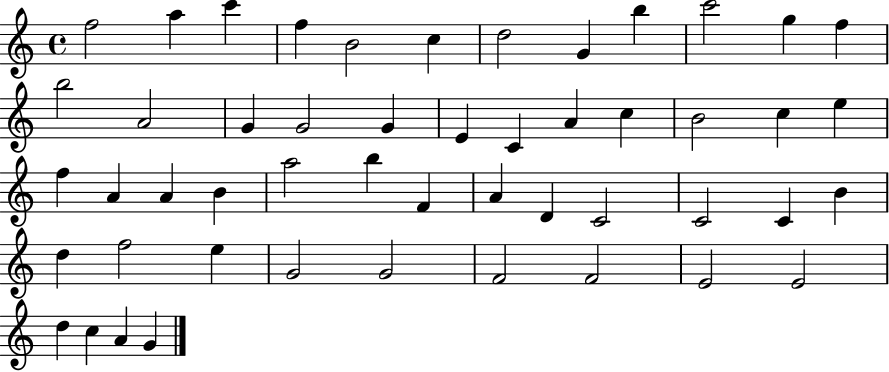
F5/h A5/q C6/q F5/q B4/h C5/q D5/h G4/q B5/q C6/h G5/q F5/q B5/h A4/h G4/q G4/h G4/q E4/q C4/q A4/q C5/q B4/h C5/q E5/q F5/q A4/q A4/q B4/q A5/h B5/q F4/q A4/q D4/q C4/h C4/h C4/q B4/q D5/q F5/h E5/q G4/h G4/h F4/h F4/h E4/h E4/h D5/q C5/q A4/q G4/q